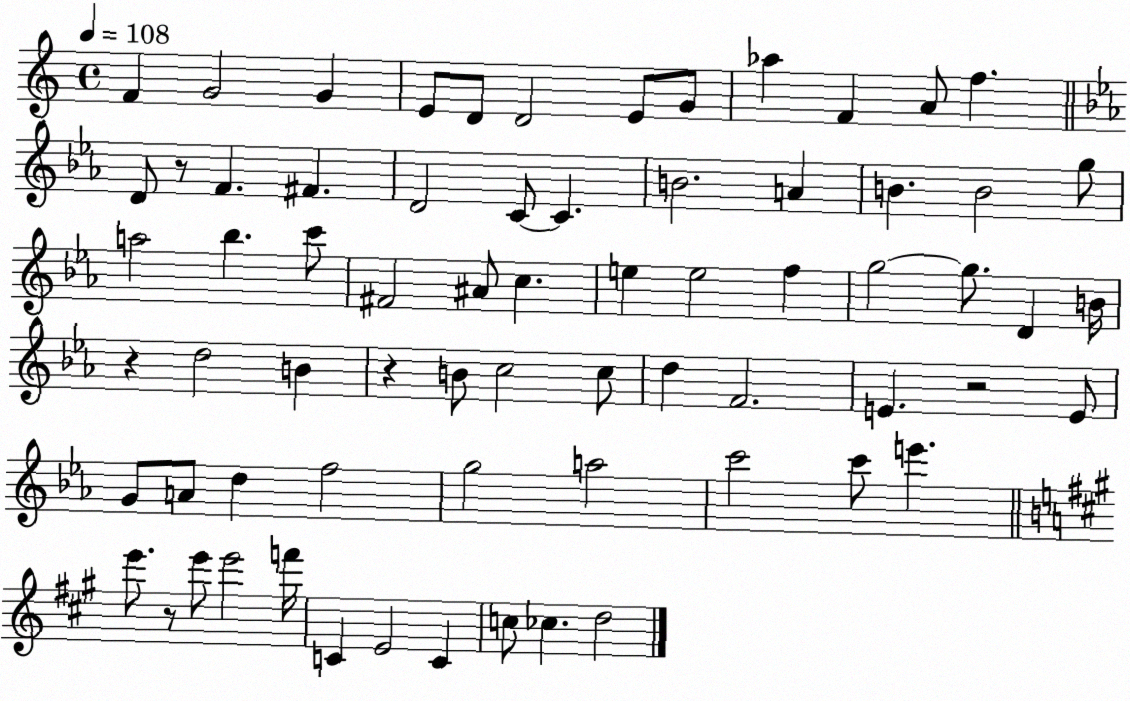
X:1
T:
M:C
L:1/8
Q:1/4=108
K:C
F2 G4 G2 | E D D4 E G | _a2 F2 =A f3 ||
K:Eb
D z F3 ^F3 | D4 C- C3 | =B6 =A2 | =B3 =B4 g |
=a4 b3 c' | ^F4 ^A c3 | =e2 =e4 f2 | g4- g3/2 D2 =B/2 |
z2 d4 =B2 | z2 =B c4 c | d2 F6 | =E3 z4 =E |
G =A d2 f4 | g4 =a4 | c'4 c' =e'3 ||
K:A
e'3/2 z e' e'4 =f'/2 | =C2 E4 =C2 | =c _c3 d4 |]